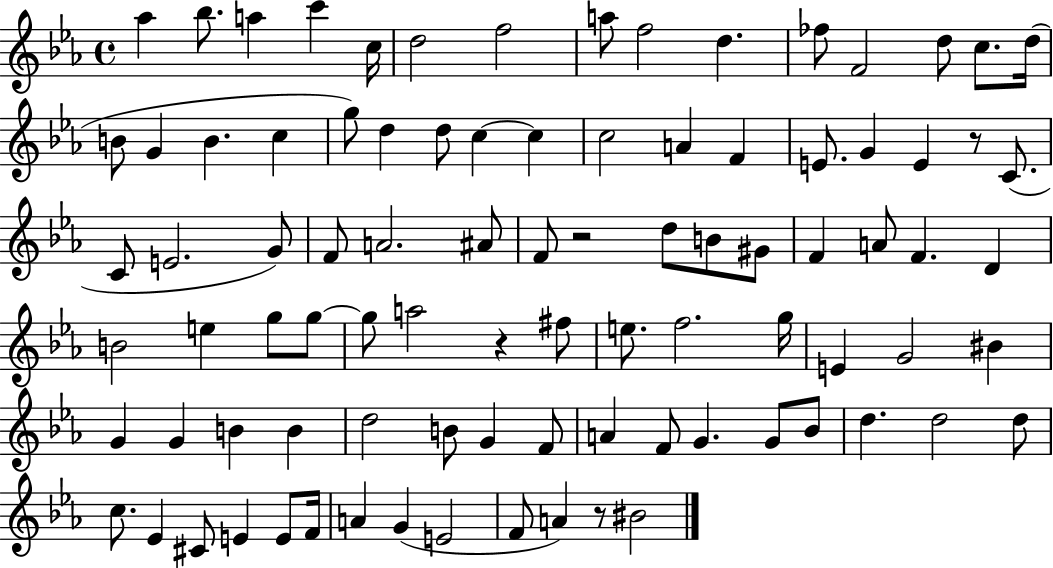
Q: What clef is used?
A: treble